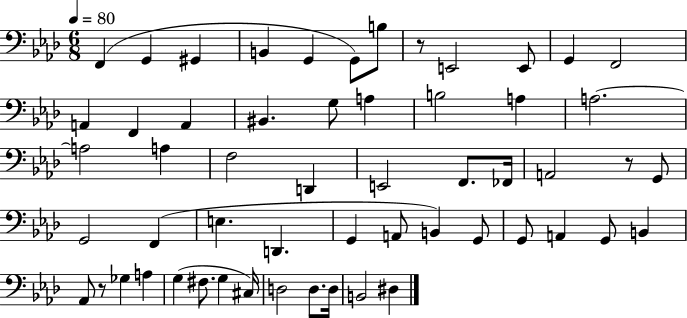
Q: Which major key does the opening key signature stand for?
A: Ab major